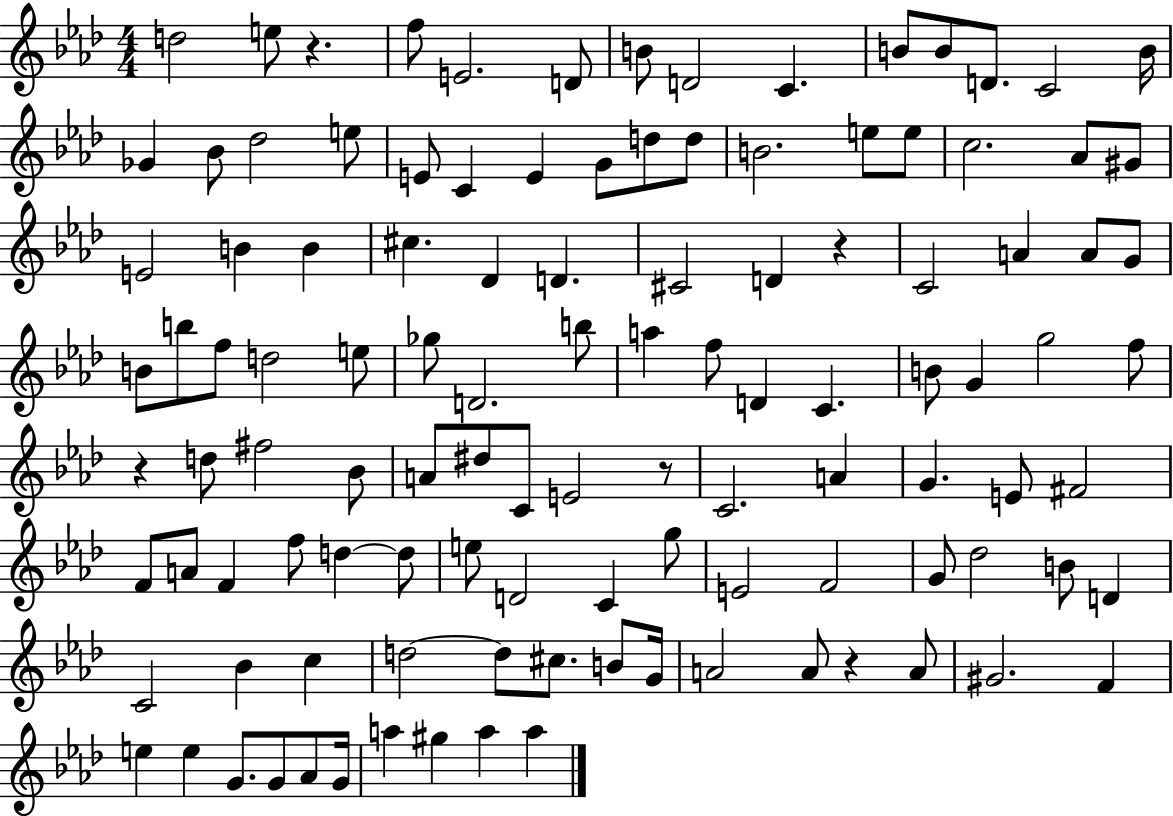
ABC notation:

X:1
T:
M:4/4
L:1/8
K:Ab
=d4 =e z3 | f =E6 =D | =B =D4 C3 | =B =B =D3/2 C4 =B/2 |
_G2 B d4 =e | =E C2 =E2 G =d =d | =B6 =e =e | c6 A ^G |
=E4 =B2 =B2 | ^c3 D2 =D3 | ^C4 =D2 z2 | C4 =A2 =A G |
=B =b f =d4 =e | _g =D6 =b | =a2 f =D2 C3 | =B G2 g4 f |
z2 =d ^f4 B | =A ^d C =E4 z | C6 =A2 | G3 =E ^F4 |
F =A F2 f =d2- =d | =e =D4 C2 g | =E4 F4 | G d4 =B =D2 |
C4 B2 c2 | =d4- =d ^c3/2 =B G/2 | =A4 =A z2 =A | ^G6 F2 |
=e2 =e2 G3/2 G A G/2 | =a2 ^g2 =a2 =a2 |]